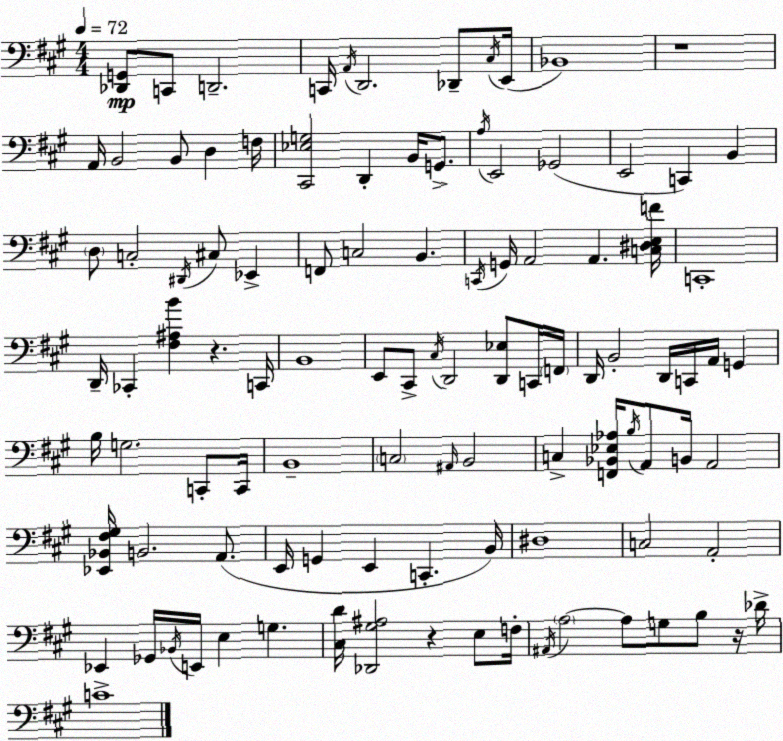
X:1
T:
M:4/4
L:1/8
Q:1/4=72
K:A clef=bass
!mp![_D,,=G,,] =C,, !tenuto!=D,,6 | =C,,/2 {/A,,/2} D,,6 !tenuto!_D,, {/^C,/2} (E,,/2 | _B,,8) | z8 |
A,,/2 B,,4 B,, D,2 =F,/2 | [C,,_E,=G,]4 .D,,2 B,,/2 !accent!=G,,3/2 | {/A,/2} E,,4 (_G,,4 | E,,4 =C,,2) B,,2 |
D, .=C,4 {/^D,,/2} ^C, !accent!_E,,2 | =F,, =C,4 B,,3 | {/=C,,/2} =G,,/2 A,,4 A,,3 [=C,^D,E,=F]/2 | .=C,,8 |
!tenuto!D,,/2 ._C,,2 [F,^A,B]2 z3 =C,,/2 | B,,8 | E,, !accent!C,, {/C,/2} D,,4 [D,,_E,] =C,,/2 =F,,/2 | D,,/2 .B,,4 D,,/2 =C,,/2 A,,/2 =G,,2 |
B,/2 =G,6 .=C,, =C,,/2 | !tenuto!B,,8 | =C,4 {^A,,/2} B,,4 | !accent!=C,2 [=F,,_B,,_E,_A,]/2 {/=B,/2} =A,, =B,,/2 =A,,4 |
[_E,,_B,,F,G,]/2 =B,,6 (A,,3/2 | E,,/2 =G,,2 E,,2 .=C,,3 B,,/2) | ^D,8 | =C,4 .A,,4 |
_E,,2 _G,,/2 {/_B,,/2} =E,,/2 =E,2 =G,3 | [C,D]/2 [_D,,G,^A,]4 z2 E, .=F,/2 | {/^A,,/2} =A,4- =A, =G, B, z/2 !accent!_D/2 | !accent!=C8 |]